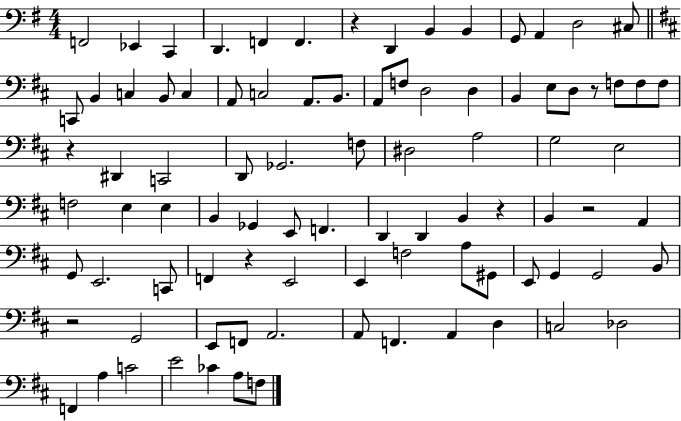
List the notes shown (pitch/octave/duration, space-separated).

F2/h Eb2/q C2/q D2/q. F2/q F2/q. R/q D2/q B2/q B2/q G2/e A2/q D3/h C#3/e C2/e B2/q C3/q B2/e C3/q A2/e C3/h A2/e. B2/e. A2/e F3/e D3/h D3/q B2/q E3/e D3/e R/e F3/e F3/e F3/e R/q D#2/q C2/h D2/e Gb2/h. F3/e D#3/h A3/h G3/h E3/h F3/h E3/q E3/q B2/q Gb2/q E2/e F2/q. D2/q D2/q B2/q R/q B2/q R/h A2/q G2/e E2/h. C2/e F2/q R/q E2/h E2/q F3/h A3/e G#2/e E2/e G2/q G2/h B2/e R/h G2/h E2/e F2/e A2/h. A2/e F2/q. A2/q D3/q C3/h Db3/h F2/q A3/q C4/h E4/h Cb4/q A3/e F3/e